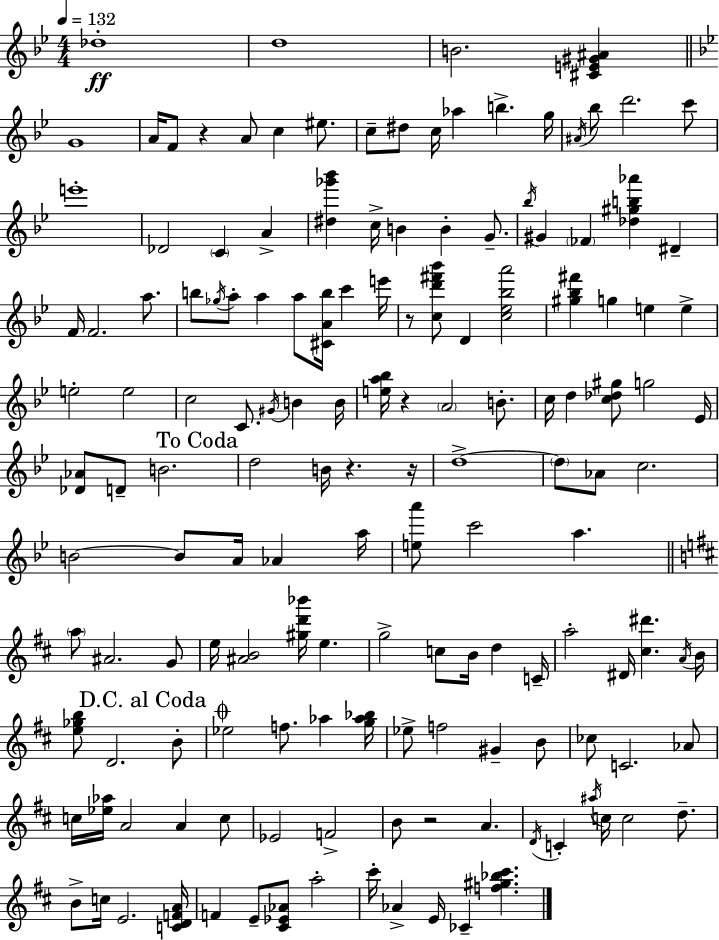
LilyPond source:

{
  \clef treble
  \numericTimeSignature
  \time 4/4
  \key bes \major
  \tempo 4 = 132
  des''1-.\ff | d''1 | b'2. <cis' e' gis' ais'>4 | \bar "||" \break \key bes \major g'1 | a'16 f'8 r4 a'8 c''4 eis''8. | c''8-- dis''8 c''16 aes''4 b''4.-> g''16 | \acciaccatura { ais'16 } bes''8 d'''2. c'''8 | \break e'''1-. | des'2 \parenthesize c'4 a'4-> | <dis'' ges''' bes'''>4 c''16-> b'4 b'4-. g'8.-- | \acciaccatura { bes''16 } gis'4 \parenthesize fes'4 <des'' gis'' b'' aes'''>4 dis'4-- | \break f'16 f'2. a''8. | b''8 \acciaccatura { ges''16 } a''8-. a''4 a''8 <cis' a' b''>16 c'''4 e'''16 | r8 <c'' d''' fis''' bes'''>8 d'4 <c'' ees'' bes'' a'''>2 | <gis'' bes'' fis'''>4 g''4 e''4 e''4-> | \break e''2-. e''2 | c''2 c'8. \acciaccatura { gis'16 } b'4 b'16 | <e'' a'' bes''>16 r4 \parenthesize a'2 b'8.-. | c''16 d''4 <c'' des'' gis''>8 g''2 ees'16 | \break <des' aes'>8 d'8-- b'2. | \once \override Score.RehearsalMark.break-visibility = #begin-of-line-invisible \once \override Score.RehearsalMark.self-alignment-X = #RIGHT \mark "To Coda" d''2 b'16 r4. r16 | d''1->~ | \parenthesize d''8 aes'8 c''2. | \break b'2~ b'8 a'16 aes'4 a''16 | <e'' a'''>8 c'''2 a''4. | \bar "||" \break \key b \minor \parenthesize a''8 ais'2. g'8 | e''16 <ais' b'>2 <gis'' d''' bes'''>16 e''4. | g''2-> c''8 b'16 d''4 c'16-- | a''2-. dis'16 <cis'' dis'''>4. \acciaccatura { a'16 } b'16 | \break <e'' ges'' b''>8 d'2. b'8-. | \once \override Score.RehearsalMark.break-visibility = #begin-of-line-invisible \once \override Score.RehearsalMark.self-alignment-X = #RIGHT \mark "D.C. al Coda" <>^\markup { \musicglyph "scripts.coda" } ees''2 f''8. aes''4 <g'' aes'' bes''>16 | ees''8-> f''2 gis'4-- b'8 | ces''8 c'2. aes'8 | \break c''16 <ees'' aes''>16 a'2 a'4 c''8 | ees'2 f'2-> | b'8 r2 a'4. | \acciaccatura { d'16 } c'4-. \acciaccatura { ais''16 } c''16 c''2 d''8.-- | \break b'8-> c''16 e'2. <c' d' f' a'>16 | f'4 e'8-- <cis' ees' aes'>8 a''2-. | cis'''16-. aes'4-> e'16 ces'4-- <f'' gis'' bes'' cis'''>4. | \bar "|."
}